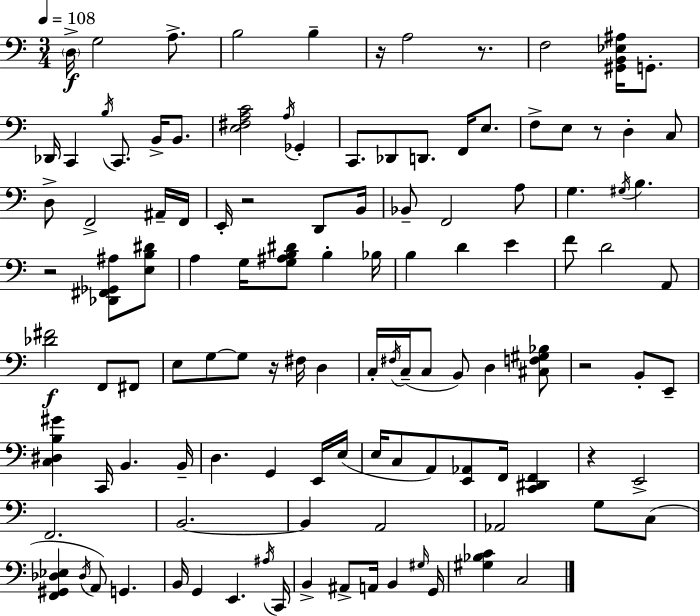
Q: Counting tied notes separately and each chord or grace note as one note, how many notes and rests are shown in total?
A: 117